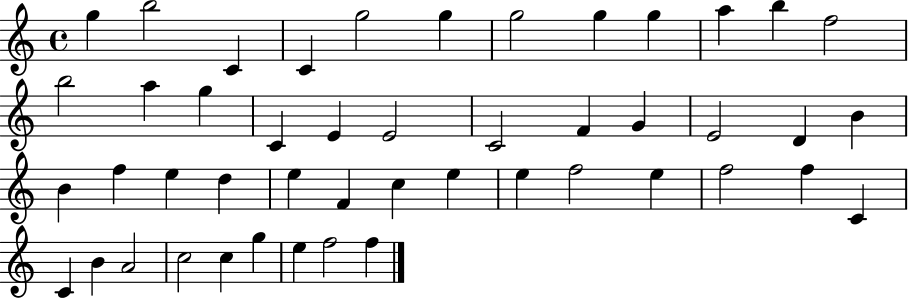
X:1
T:
M:C
L:1/8
K:C
g2 b4 C2 | C2 g4 g2 | g4 g2 g2 | a2 b2 f4 |
b4 a2 g2 | C2 E2 E4 | C4 F2 G2 | E4 D2 B2 |
B2 f2 e2 d2 | e2 F2 c2 e2 | e2 f4 e2 | f4 f2 C2 |
C2 B2 A4 | c4 c2 g2 | e2 f4 f2 |]